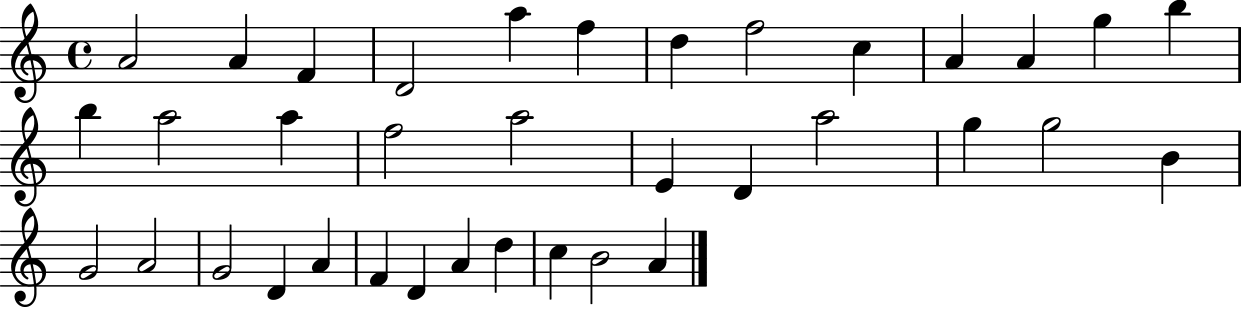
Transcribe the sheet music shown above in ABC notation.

X:1
T:
M:C
L:1/8
K:C
A4 A2 F2 | D4 a2 f2 | d2 f4 c2 | A2 A2 g2 b2 |
b2 a4 a2 | f4 a4 | E2 D2 a4 | g2 g4 B2 |
G4 A4 | G4 D2 A2 | F2 D2 A2 d2 | c2 B4 A2 |]